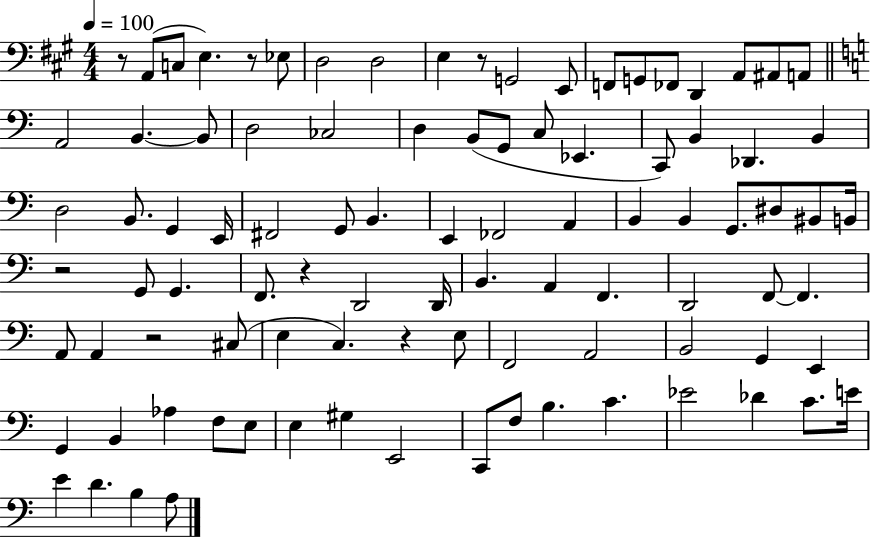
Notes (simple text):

R/e A2/e C3/e E3/q. R/e Eb3/e D3/h D3/h E3/q R/e G2/h E2/e F2/e G2/e Fb2/e D2/q A2/e A#2/e A2/e A2/h B2/q. B2/e D3/h Cb3/h D3/q B2/e G2/e C3/e Eb2/q. C2/e B2/q Db2/q. B2/q D3/h B2/e. G2/q E2/s F#2/h G2/e B2/q. E2/q Fb2/h A2/q B2/q B2/q G2/e. D#3/e B#2/e B2/s R/h G2/e G2/q. F2/e. R/q D2/h D2/s B2/q. A2/q F2/q. D2/h F2/e F2/q. A2/e A2/q R/h C#3/e E3/q C3/q. R/q E3/e F2/h A2/h B2/h G2/q E2/q G2/q B2/q Ab3/q F3/e E3/e E3/q G#3/q E2/h C2/e F3/e B3/q. C4/q. Eb4/h Db4/q C4/e. E4/s E4/q D4/q. B3/q A3/e